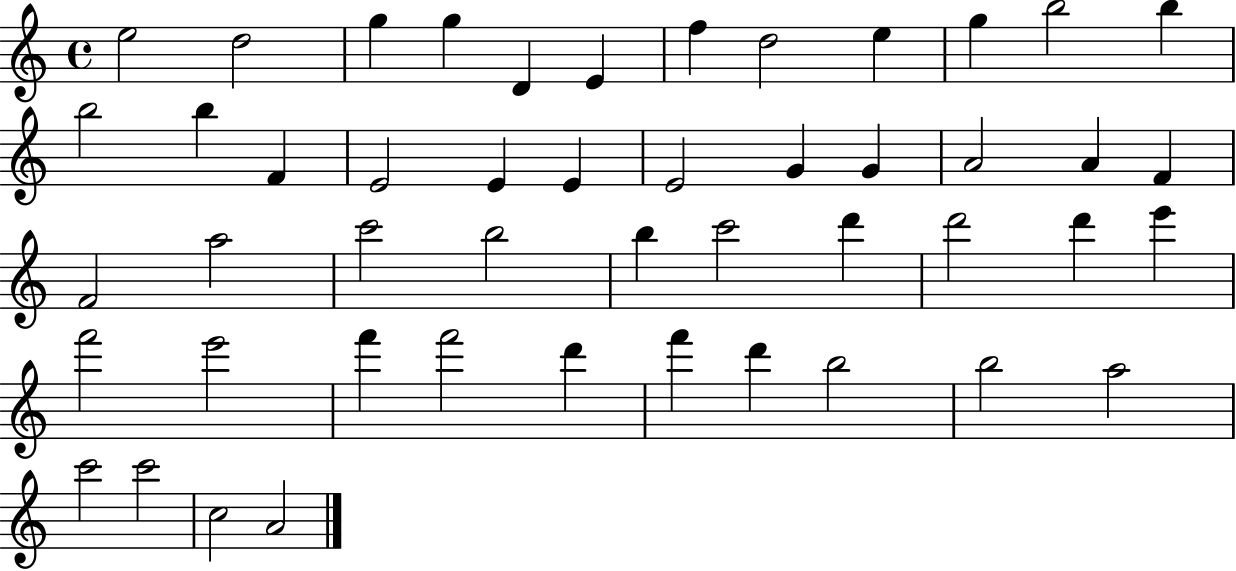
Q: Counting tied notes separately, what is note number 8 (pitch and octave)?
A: D5